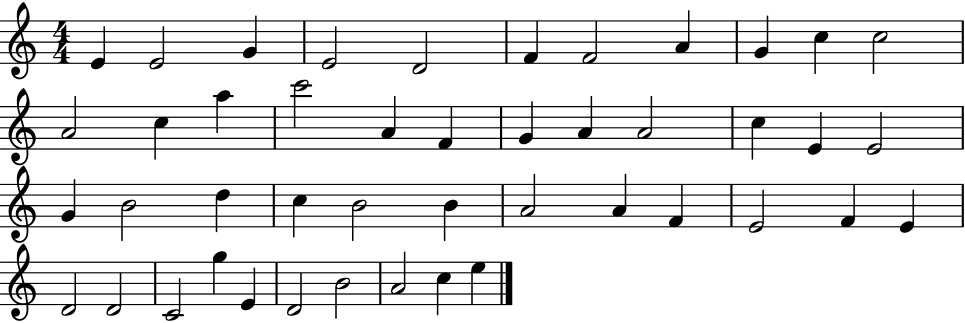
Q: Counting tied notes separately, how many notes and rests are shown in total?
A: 45